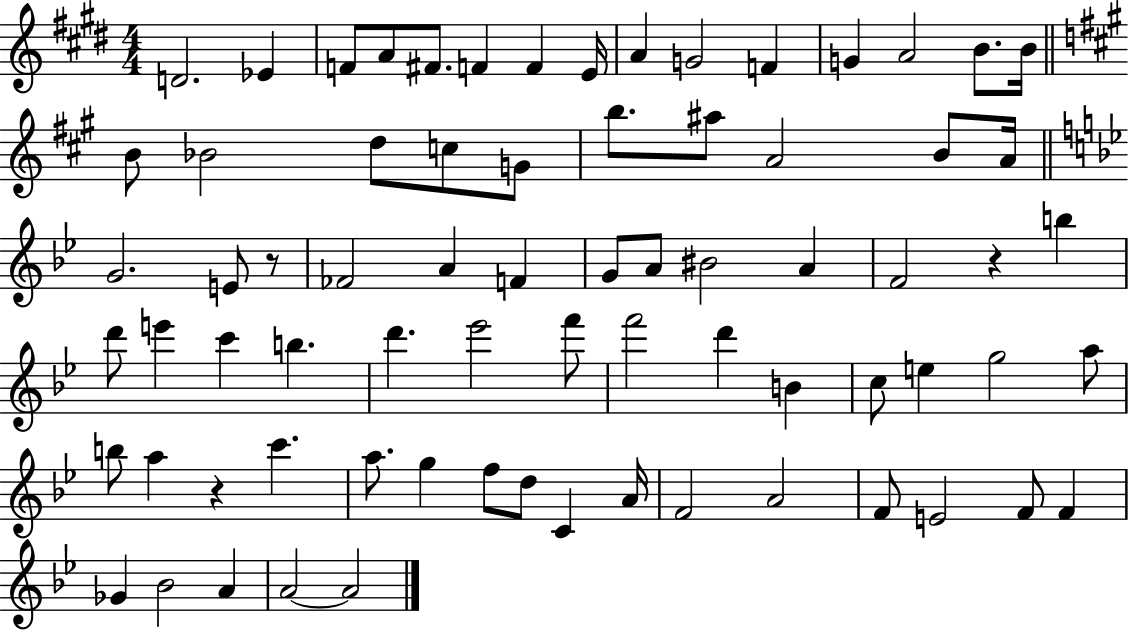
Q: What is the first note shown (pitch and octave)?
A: D4